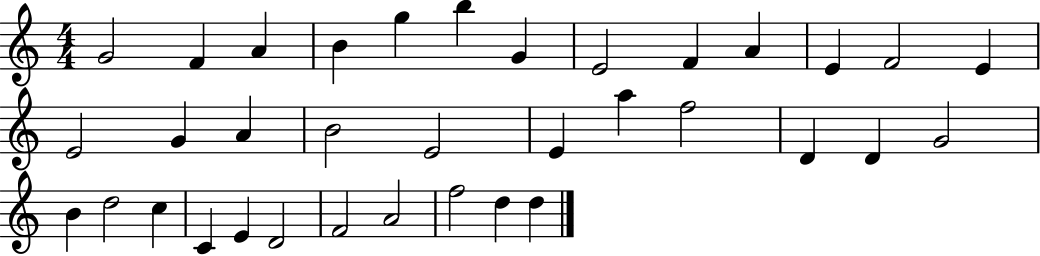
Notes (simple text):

G4/h F4/q A4/q B4/q G5/q B5/q G4/q E4/h F4/q A4/q E4/q F4/h E4/q E4/h G4/q A4/q B4/h E4/h E4/q A5/q F5/h D4/q D4/q G4/h B4/q D5/h C5/q C4/q E4/q D4/h F4/h A4/h F5/h D5/q D5/q